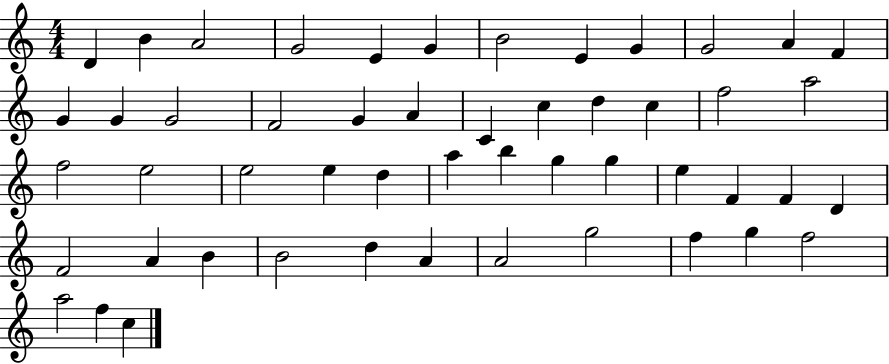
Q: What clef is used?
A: treble